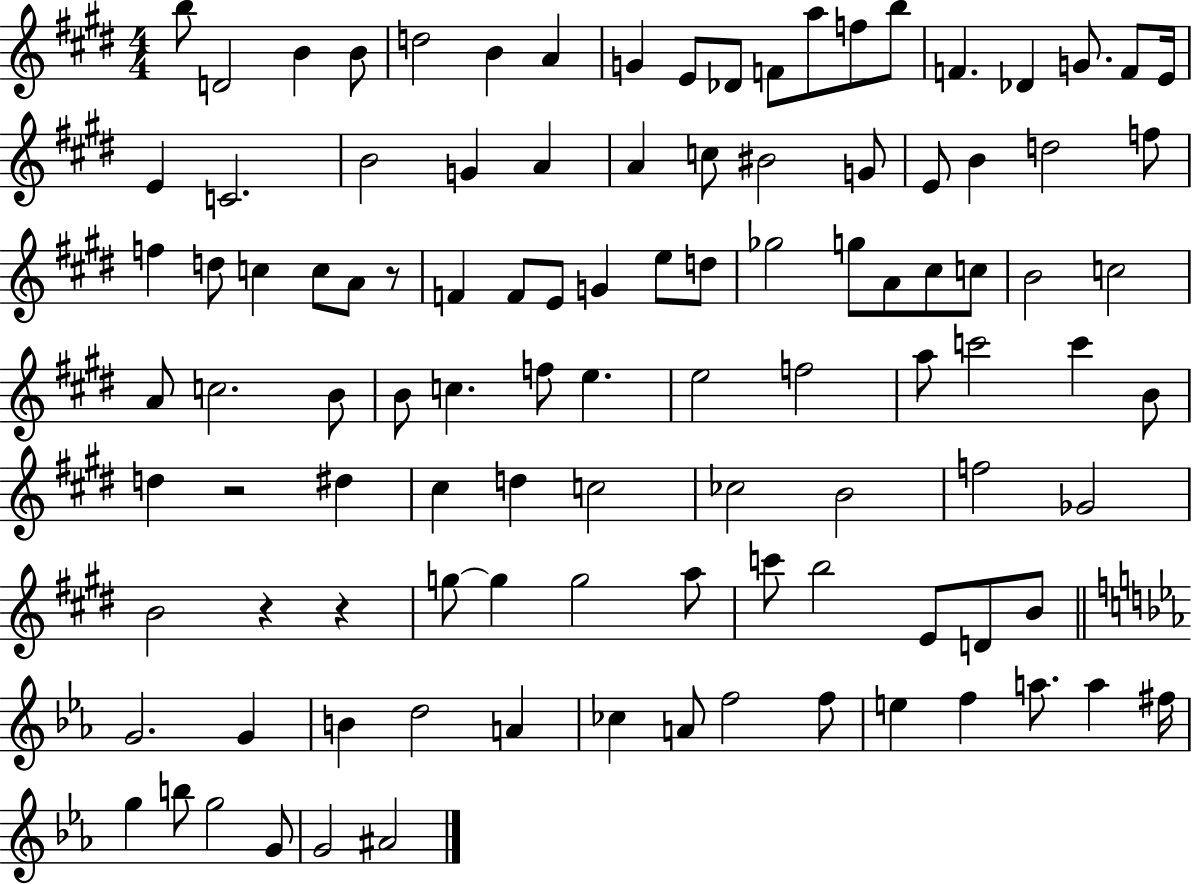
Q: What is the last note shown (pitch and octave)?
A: A#4